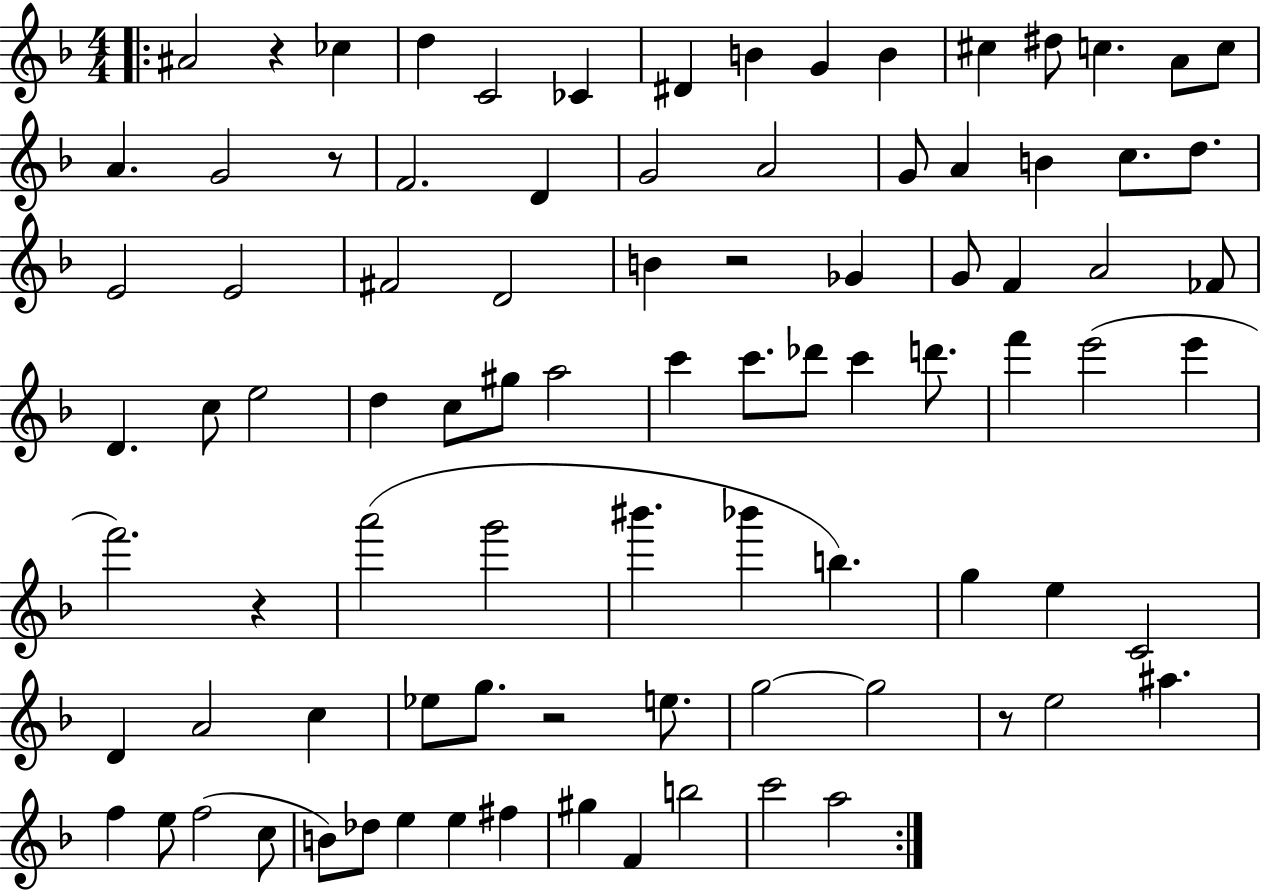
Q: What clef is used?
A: treble